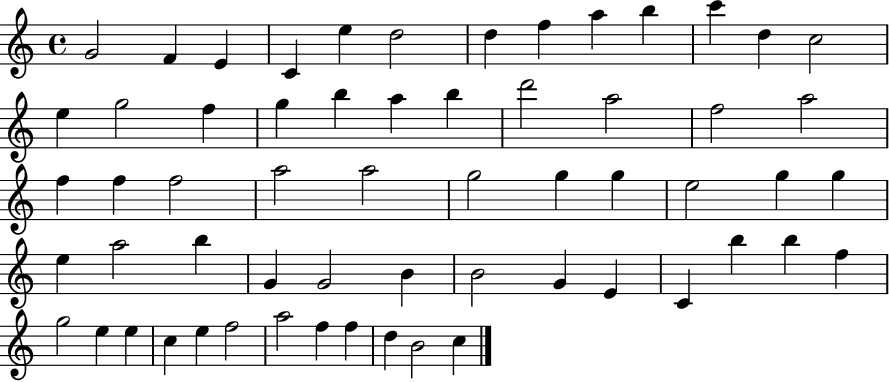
G4/h F4/q E4/q C4/q E5/q D5/h D5/q F5/q A5/q B5/q C6/q D5/q C5/h E5/q G5/h F5/q G5/q B5/q A5/q B5/q D6/h A5/h F5/h A5/h F5/q F5/q F5/h A5/h A5/h G5/h G5/q G5/q E5/h G5/q G5/q E5/q A5/h B5/q G4/q G4/h B4/q B4/h G4/q E4/q C4/q B5/q B5/q F5/q G5/h E5/q E5/q C5/q E5/q F5/h A5/h F5/q F5/q D5/q B4/h C5/q